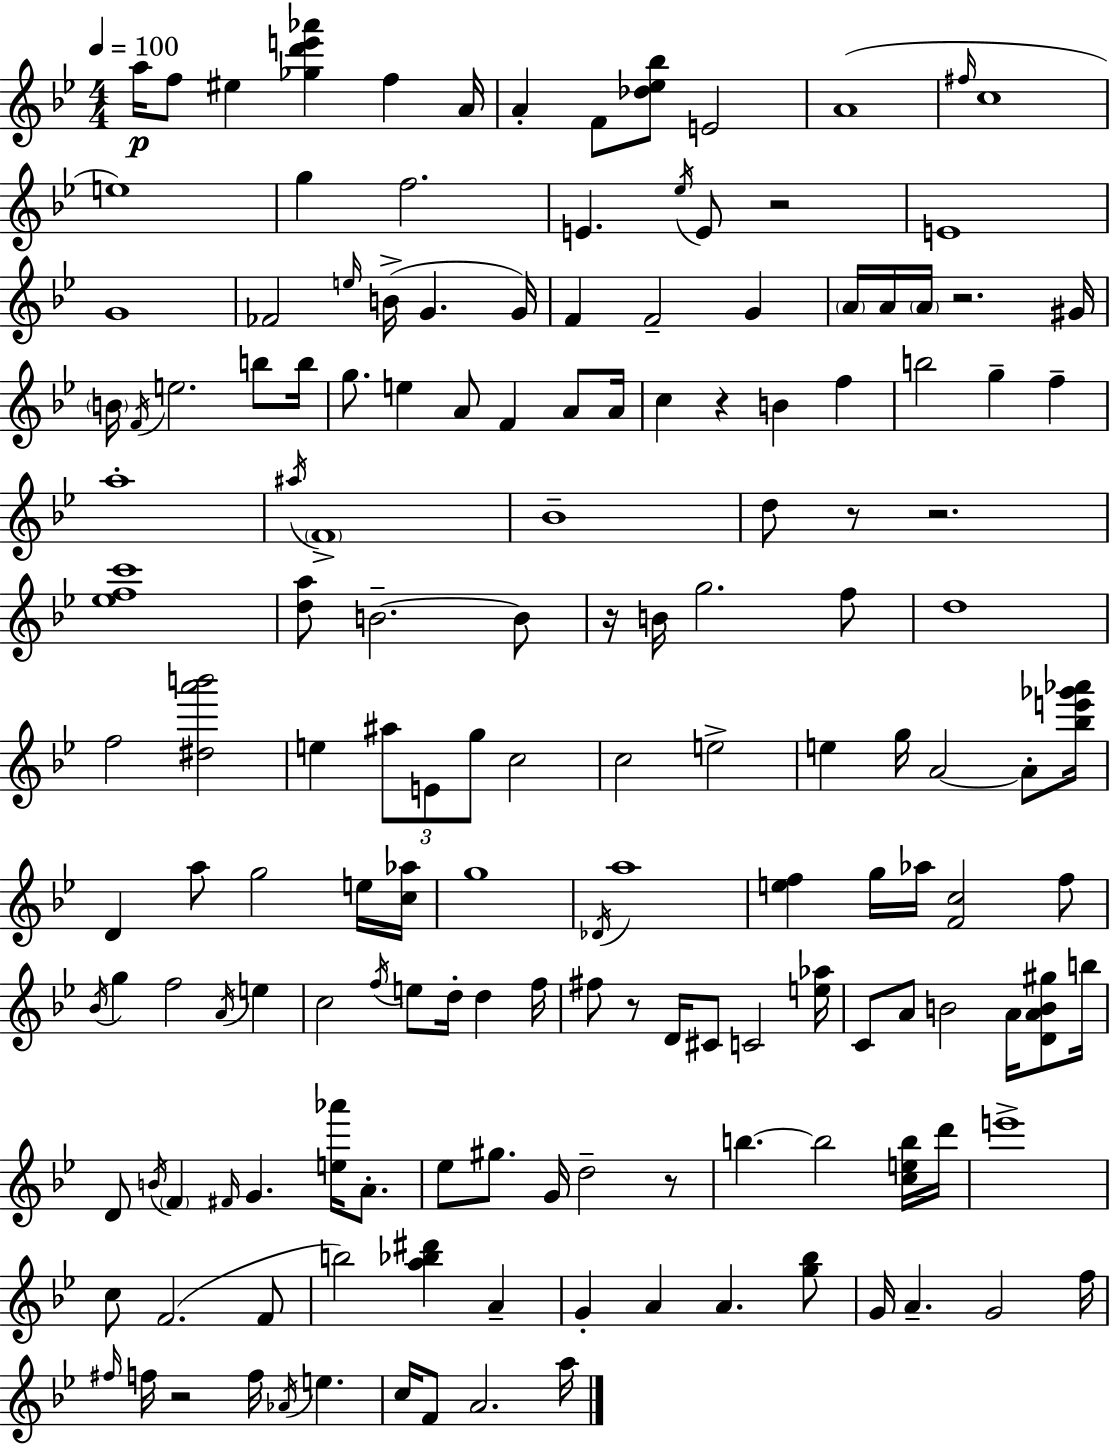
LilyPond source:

{
  \clef treble
  \numericTimeSignature
  \time 4/4
  \key g \minor
  \tempo 4 = 100
  a''16\p f''8 eis''4 <ges'' d''' e''' aes'''>4 f''4 a'16 | a'4-. f'8 <des'' ees'' bes''>8 e'2 | a'1( | \grace { fis''16 } c''1 | \break e''1) | g''4 f''2. | e'4. \acciaccatura { ees''16 } e'8 r2 | e'1 | \break g'1 | fes'2 \grace { e''16 }( b'16-> g'4. g'16) | f'4 f'2-- g'4 | \parenthesize a'16 a'16 \parenthesize a'16 r2. gis'16 | \break \parenthesize b'16 \acciaccatura { f'16 } e''2. b''8 b''16 | g''8. e''4 a'8 f'4 a'8 a'16 | c''4 r4 b'4 f''4 | b''2 g''4-- f''4-- | \break a''1-. | \acciaccatura { ais''16 } \parenthesize f'1-> | bes'1-- | d''8 r8 r2. | \break <ees'' f'' c'''>1 | <d'' a''>8 b'2.--~ b'8 | r16 b'16 g''2. f''8 | d''1 | \break f''2 <dis'' a''' b'''>2 | e''4 \tuplet 3/2 { ais''8 e'8 g''8 } c''2 | c''2 e''2-> | e''4 g''16 a'2~ a'8-. <bes'' e''' ges''' aes'''>16 | \break d'4 a''8 g''2 e''16 <c'' aes''>16 | g''1 | \acciaccatura { des'16 } a''1 | <e'' f''>4 g''16 aes''16 <f' c''>2 f''8 | \break \acciaccatura { bes'16 } g''4 f''2 \acciaccatura { a'16 } e''4 | c''2 \acciaccatura { f''16 } e''8 d''16-. d''4 f''16 | fis''8 r8 d'16 cis'8 c'2 <e'' aes''>16 | c'8 a'8 b'2 a'16 <d' a' b' gis''>8 b''16 | \break d'8 \acciaccatura { b'16 } \parenthesize f'4 \grace { fis'16 } g'4. <e'' aes'''>16 a'8.-. | ees''8 gis''8. g'16 d''2-- r8 | b''4.~ b''2 <c'' e'' b''>16 d'''16 | e'''1-> | \break c''8 f'2.( f'8 | b''2) <a'' bes'' dis'''>4 a'4-- | g'4-. a'4 a'4. <g'' bes''>8 | g'16 a'4.-- g'2 f''16 | \break \grace { fis''16 } f''16 r2 f''16 \acciaccatura { aes'16 } e''4. | c''16 f'8 a'2. a''16 | \bar "|."
}